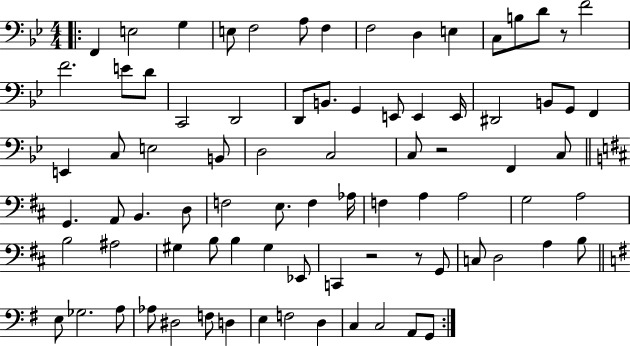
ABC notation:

X:1
T:
M:4/4
L:1/8
K:Bb clef=bass
|: F,,2 =E,4 G,2 | =E, F,4 A, F,2 | F,4 D,2 =E,2 | C, =B, D z F4 |
F6 =E D | C,,4 D,,4 | D,, =B,,3/2 G,,2 =E,, =E,,2 =E,,/2 | ^D,,4 =B,, G,, F,,2 |
=E,,2 C, =E,4 =B,, | D,4 C,4 | C, z4 F,,2 C, ||
K:D clef=bass
G,,3 A,, B,,3 D, | =F,4 E,3/2 =F,2 _A,/2 | =F,2 A,2 A,4 | G,4 A,4 |
B,4 ^A,4 | ^G,2 B, B,2 ^G,2 _E,, | =C,,2 z4 z G,, | =C, D,4 A,2 B, ||
K:Em clef=bass
E, _G,6 A, | _A, ^D,4 =F, =D,2 | E,2 =F,4 D,2 | C,2 C,4 A,, G,, :|